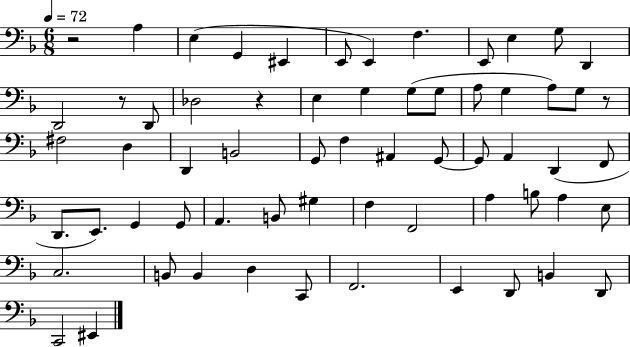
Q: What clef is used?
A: bass